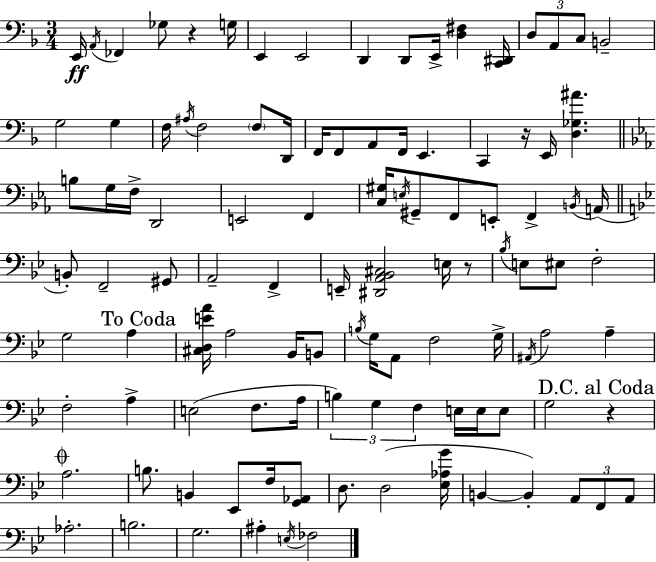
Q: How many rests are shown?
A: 4